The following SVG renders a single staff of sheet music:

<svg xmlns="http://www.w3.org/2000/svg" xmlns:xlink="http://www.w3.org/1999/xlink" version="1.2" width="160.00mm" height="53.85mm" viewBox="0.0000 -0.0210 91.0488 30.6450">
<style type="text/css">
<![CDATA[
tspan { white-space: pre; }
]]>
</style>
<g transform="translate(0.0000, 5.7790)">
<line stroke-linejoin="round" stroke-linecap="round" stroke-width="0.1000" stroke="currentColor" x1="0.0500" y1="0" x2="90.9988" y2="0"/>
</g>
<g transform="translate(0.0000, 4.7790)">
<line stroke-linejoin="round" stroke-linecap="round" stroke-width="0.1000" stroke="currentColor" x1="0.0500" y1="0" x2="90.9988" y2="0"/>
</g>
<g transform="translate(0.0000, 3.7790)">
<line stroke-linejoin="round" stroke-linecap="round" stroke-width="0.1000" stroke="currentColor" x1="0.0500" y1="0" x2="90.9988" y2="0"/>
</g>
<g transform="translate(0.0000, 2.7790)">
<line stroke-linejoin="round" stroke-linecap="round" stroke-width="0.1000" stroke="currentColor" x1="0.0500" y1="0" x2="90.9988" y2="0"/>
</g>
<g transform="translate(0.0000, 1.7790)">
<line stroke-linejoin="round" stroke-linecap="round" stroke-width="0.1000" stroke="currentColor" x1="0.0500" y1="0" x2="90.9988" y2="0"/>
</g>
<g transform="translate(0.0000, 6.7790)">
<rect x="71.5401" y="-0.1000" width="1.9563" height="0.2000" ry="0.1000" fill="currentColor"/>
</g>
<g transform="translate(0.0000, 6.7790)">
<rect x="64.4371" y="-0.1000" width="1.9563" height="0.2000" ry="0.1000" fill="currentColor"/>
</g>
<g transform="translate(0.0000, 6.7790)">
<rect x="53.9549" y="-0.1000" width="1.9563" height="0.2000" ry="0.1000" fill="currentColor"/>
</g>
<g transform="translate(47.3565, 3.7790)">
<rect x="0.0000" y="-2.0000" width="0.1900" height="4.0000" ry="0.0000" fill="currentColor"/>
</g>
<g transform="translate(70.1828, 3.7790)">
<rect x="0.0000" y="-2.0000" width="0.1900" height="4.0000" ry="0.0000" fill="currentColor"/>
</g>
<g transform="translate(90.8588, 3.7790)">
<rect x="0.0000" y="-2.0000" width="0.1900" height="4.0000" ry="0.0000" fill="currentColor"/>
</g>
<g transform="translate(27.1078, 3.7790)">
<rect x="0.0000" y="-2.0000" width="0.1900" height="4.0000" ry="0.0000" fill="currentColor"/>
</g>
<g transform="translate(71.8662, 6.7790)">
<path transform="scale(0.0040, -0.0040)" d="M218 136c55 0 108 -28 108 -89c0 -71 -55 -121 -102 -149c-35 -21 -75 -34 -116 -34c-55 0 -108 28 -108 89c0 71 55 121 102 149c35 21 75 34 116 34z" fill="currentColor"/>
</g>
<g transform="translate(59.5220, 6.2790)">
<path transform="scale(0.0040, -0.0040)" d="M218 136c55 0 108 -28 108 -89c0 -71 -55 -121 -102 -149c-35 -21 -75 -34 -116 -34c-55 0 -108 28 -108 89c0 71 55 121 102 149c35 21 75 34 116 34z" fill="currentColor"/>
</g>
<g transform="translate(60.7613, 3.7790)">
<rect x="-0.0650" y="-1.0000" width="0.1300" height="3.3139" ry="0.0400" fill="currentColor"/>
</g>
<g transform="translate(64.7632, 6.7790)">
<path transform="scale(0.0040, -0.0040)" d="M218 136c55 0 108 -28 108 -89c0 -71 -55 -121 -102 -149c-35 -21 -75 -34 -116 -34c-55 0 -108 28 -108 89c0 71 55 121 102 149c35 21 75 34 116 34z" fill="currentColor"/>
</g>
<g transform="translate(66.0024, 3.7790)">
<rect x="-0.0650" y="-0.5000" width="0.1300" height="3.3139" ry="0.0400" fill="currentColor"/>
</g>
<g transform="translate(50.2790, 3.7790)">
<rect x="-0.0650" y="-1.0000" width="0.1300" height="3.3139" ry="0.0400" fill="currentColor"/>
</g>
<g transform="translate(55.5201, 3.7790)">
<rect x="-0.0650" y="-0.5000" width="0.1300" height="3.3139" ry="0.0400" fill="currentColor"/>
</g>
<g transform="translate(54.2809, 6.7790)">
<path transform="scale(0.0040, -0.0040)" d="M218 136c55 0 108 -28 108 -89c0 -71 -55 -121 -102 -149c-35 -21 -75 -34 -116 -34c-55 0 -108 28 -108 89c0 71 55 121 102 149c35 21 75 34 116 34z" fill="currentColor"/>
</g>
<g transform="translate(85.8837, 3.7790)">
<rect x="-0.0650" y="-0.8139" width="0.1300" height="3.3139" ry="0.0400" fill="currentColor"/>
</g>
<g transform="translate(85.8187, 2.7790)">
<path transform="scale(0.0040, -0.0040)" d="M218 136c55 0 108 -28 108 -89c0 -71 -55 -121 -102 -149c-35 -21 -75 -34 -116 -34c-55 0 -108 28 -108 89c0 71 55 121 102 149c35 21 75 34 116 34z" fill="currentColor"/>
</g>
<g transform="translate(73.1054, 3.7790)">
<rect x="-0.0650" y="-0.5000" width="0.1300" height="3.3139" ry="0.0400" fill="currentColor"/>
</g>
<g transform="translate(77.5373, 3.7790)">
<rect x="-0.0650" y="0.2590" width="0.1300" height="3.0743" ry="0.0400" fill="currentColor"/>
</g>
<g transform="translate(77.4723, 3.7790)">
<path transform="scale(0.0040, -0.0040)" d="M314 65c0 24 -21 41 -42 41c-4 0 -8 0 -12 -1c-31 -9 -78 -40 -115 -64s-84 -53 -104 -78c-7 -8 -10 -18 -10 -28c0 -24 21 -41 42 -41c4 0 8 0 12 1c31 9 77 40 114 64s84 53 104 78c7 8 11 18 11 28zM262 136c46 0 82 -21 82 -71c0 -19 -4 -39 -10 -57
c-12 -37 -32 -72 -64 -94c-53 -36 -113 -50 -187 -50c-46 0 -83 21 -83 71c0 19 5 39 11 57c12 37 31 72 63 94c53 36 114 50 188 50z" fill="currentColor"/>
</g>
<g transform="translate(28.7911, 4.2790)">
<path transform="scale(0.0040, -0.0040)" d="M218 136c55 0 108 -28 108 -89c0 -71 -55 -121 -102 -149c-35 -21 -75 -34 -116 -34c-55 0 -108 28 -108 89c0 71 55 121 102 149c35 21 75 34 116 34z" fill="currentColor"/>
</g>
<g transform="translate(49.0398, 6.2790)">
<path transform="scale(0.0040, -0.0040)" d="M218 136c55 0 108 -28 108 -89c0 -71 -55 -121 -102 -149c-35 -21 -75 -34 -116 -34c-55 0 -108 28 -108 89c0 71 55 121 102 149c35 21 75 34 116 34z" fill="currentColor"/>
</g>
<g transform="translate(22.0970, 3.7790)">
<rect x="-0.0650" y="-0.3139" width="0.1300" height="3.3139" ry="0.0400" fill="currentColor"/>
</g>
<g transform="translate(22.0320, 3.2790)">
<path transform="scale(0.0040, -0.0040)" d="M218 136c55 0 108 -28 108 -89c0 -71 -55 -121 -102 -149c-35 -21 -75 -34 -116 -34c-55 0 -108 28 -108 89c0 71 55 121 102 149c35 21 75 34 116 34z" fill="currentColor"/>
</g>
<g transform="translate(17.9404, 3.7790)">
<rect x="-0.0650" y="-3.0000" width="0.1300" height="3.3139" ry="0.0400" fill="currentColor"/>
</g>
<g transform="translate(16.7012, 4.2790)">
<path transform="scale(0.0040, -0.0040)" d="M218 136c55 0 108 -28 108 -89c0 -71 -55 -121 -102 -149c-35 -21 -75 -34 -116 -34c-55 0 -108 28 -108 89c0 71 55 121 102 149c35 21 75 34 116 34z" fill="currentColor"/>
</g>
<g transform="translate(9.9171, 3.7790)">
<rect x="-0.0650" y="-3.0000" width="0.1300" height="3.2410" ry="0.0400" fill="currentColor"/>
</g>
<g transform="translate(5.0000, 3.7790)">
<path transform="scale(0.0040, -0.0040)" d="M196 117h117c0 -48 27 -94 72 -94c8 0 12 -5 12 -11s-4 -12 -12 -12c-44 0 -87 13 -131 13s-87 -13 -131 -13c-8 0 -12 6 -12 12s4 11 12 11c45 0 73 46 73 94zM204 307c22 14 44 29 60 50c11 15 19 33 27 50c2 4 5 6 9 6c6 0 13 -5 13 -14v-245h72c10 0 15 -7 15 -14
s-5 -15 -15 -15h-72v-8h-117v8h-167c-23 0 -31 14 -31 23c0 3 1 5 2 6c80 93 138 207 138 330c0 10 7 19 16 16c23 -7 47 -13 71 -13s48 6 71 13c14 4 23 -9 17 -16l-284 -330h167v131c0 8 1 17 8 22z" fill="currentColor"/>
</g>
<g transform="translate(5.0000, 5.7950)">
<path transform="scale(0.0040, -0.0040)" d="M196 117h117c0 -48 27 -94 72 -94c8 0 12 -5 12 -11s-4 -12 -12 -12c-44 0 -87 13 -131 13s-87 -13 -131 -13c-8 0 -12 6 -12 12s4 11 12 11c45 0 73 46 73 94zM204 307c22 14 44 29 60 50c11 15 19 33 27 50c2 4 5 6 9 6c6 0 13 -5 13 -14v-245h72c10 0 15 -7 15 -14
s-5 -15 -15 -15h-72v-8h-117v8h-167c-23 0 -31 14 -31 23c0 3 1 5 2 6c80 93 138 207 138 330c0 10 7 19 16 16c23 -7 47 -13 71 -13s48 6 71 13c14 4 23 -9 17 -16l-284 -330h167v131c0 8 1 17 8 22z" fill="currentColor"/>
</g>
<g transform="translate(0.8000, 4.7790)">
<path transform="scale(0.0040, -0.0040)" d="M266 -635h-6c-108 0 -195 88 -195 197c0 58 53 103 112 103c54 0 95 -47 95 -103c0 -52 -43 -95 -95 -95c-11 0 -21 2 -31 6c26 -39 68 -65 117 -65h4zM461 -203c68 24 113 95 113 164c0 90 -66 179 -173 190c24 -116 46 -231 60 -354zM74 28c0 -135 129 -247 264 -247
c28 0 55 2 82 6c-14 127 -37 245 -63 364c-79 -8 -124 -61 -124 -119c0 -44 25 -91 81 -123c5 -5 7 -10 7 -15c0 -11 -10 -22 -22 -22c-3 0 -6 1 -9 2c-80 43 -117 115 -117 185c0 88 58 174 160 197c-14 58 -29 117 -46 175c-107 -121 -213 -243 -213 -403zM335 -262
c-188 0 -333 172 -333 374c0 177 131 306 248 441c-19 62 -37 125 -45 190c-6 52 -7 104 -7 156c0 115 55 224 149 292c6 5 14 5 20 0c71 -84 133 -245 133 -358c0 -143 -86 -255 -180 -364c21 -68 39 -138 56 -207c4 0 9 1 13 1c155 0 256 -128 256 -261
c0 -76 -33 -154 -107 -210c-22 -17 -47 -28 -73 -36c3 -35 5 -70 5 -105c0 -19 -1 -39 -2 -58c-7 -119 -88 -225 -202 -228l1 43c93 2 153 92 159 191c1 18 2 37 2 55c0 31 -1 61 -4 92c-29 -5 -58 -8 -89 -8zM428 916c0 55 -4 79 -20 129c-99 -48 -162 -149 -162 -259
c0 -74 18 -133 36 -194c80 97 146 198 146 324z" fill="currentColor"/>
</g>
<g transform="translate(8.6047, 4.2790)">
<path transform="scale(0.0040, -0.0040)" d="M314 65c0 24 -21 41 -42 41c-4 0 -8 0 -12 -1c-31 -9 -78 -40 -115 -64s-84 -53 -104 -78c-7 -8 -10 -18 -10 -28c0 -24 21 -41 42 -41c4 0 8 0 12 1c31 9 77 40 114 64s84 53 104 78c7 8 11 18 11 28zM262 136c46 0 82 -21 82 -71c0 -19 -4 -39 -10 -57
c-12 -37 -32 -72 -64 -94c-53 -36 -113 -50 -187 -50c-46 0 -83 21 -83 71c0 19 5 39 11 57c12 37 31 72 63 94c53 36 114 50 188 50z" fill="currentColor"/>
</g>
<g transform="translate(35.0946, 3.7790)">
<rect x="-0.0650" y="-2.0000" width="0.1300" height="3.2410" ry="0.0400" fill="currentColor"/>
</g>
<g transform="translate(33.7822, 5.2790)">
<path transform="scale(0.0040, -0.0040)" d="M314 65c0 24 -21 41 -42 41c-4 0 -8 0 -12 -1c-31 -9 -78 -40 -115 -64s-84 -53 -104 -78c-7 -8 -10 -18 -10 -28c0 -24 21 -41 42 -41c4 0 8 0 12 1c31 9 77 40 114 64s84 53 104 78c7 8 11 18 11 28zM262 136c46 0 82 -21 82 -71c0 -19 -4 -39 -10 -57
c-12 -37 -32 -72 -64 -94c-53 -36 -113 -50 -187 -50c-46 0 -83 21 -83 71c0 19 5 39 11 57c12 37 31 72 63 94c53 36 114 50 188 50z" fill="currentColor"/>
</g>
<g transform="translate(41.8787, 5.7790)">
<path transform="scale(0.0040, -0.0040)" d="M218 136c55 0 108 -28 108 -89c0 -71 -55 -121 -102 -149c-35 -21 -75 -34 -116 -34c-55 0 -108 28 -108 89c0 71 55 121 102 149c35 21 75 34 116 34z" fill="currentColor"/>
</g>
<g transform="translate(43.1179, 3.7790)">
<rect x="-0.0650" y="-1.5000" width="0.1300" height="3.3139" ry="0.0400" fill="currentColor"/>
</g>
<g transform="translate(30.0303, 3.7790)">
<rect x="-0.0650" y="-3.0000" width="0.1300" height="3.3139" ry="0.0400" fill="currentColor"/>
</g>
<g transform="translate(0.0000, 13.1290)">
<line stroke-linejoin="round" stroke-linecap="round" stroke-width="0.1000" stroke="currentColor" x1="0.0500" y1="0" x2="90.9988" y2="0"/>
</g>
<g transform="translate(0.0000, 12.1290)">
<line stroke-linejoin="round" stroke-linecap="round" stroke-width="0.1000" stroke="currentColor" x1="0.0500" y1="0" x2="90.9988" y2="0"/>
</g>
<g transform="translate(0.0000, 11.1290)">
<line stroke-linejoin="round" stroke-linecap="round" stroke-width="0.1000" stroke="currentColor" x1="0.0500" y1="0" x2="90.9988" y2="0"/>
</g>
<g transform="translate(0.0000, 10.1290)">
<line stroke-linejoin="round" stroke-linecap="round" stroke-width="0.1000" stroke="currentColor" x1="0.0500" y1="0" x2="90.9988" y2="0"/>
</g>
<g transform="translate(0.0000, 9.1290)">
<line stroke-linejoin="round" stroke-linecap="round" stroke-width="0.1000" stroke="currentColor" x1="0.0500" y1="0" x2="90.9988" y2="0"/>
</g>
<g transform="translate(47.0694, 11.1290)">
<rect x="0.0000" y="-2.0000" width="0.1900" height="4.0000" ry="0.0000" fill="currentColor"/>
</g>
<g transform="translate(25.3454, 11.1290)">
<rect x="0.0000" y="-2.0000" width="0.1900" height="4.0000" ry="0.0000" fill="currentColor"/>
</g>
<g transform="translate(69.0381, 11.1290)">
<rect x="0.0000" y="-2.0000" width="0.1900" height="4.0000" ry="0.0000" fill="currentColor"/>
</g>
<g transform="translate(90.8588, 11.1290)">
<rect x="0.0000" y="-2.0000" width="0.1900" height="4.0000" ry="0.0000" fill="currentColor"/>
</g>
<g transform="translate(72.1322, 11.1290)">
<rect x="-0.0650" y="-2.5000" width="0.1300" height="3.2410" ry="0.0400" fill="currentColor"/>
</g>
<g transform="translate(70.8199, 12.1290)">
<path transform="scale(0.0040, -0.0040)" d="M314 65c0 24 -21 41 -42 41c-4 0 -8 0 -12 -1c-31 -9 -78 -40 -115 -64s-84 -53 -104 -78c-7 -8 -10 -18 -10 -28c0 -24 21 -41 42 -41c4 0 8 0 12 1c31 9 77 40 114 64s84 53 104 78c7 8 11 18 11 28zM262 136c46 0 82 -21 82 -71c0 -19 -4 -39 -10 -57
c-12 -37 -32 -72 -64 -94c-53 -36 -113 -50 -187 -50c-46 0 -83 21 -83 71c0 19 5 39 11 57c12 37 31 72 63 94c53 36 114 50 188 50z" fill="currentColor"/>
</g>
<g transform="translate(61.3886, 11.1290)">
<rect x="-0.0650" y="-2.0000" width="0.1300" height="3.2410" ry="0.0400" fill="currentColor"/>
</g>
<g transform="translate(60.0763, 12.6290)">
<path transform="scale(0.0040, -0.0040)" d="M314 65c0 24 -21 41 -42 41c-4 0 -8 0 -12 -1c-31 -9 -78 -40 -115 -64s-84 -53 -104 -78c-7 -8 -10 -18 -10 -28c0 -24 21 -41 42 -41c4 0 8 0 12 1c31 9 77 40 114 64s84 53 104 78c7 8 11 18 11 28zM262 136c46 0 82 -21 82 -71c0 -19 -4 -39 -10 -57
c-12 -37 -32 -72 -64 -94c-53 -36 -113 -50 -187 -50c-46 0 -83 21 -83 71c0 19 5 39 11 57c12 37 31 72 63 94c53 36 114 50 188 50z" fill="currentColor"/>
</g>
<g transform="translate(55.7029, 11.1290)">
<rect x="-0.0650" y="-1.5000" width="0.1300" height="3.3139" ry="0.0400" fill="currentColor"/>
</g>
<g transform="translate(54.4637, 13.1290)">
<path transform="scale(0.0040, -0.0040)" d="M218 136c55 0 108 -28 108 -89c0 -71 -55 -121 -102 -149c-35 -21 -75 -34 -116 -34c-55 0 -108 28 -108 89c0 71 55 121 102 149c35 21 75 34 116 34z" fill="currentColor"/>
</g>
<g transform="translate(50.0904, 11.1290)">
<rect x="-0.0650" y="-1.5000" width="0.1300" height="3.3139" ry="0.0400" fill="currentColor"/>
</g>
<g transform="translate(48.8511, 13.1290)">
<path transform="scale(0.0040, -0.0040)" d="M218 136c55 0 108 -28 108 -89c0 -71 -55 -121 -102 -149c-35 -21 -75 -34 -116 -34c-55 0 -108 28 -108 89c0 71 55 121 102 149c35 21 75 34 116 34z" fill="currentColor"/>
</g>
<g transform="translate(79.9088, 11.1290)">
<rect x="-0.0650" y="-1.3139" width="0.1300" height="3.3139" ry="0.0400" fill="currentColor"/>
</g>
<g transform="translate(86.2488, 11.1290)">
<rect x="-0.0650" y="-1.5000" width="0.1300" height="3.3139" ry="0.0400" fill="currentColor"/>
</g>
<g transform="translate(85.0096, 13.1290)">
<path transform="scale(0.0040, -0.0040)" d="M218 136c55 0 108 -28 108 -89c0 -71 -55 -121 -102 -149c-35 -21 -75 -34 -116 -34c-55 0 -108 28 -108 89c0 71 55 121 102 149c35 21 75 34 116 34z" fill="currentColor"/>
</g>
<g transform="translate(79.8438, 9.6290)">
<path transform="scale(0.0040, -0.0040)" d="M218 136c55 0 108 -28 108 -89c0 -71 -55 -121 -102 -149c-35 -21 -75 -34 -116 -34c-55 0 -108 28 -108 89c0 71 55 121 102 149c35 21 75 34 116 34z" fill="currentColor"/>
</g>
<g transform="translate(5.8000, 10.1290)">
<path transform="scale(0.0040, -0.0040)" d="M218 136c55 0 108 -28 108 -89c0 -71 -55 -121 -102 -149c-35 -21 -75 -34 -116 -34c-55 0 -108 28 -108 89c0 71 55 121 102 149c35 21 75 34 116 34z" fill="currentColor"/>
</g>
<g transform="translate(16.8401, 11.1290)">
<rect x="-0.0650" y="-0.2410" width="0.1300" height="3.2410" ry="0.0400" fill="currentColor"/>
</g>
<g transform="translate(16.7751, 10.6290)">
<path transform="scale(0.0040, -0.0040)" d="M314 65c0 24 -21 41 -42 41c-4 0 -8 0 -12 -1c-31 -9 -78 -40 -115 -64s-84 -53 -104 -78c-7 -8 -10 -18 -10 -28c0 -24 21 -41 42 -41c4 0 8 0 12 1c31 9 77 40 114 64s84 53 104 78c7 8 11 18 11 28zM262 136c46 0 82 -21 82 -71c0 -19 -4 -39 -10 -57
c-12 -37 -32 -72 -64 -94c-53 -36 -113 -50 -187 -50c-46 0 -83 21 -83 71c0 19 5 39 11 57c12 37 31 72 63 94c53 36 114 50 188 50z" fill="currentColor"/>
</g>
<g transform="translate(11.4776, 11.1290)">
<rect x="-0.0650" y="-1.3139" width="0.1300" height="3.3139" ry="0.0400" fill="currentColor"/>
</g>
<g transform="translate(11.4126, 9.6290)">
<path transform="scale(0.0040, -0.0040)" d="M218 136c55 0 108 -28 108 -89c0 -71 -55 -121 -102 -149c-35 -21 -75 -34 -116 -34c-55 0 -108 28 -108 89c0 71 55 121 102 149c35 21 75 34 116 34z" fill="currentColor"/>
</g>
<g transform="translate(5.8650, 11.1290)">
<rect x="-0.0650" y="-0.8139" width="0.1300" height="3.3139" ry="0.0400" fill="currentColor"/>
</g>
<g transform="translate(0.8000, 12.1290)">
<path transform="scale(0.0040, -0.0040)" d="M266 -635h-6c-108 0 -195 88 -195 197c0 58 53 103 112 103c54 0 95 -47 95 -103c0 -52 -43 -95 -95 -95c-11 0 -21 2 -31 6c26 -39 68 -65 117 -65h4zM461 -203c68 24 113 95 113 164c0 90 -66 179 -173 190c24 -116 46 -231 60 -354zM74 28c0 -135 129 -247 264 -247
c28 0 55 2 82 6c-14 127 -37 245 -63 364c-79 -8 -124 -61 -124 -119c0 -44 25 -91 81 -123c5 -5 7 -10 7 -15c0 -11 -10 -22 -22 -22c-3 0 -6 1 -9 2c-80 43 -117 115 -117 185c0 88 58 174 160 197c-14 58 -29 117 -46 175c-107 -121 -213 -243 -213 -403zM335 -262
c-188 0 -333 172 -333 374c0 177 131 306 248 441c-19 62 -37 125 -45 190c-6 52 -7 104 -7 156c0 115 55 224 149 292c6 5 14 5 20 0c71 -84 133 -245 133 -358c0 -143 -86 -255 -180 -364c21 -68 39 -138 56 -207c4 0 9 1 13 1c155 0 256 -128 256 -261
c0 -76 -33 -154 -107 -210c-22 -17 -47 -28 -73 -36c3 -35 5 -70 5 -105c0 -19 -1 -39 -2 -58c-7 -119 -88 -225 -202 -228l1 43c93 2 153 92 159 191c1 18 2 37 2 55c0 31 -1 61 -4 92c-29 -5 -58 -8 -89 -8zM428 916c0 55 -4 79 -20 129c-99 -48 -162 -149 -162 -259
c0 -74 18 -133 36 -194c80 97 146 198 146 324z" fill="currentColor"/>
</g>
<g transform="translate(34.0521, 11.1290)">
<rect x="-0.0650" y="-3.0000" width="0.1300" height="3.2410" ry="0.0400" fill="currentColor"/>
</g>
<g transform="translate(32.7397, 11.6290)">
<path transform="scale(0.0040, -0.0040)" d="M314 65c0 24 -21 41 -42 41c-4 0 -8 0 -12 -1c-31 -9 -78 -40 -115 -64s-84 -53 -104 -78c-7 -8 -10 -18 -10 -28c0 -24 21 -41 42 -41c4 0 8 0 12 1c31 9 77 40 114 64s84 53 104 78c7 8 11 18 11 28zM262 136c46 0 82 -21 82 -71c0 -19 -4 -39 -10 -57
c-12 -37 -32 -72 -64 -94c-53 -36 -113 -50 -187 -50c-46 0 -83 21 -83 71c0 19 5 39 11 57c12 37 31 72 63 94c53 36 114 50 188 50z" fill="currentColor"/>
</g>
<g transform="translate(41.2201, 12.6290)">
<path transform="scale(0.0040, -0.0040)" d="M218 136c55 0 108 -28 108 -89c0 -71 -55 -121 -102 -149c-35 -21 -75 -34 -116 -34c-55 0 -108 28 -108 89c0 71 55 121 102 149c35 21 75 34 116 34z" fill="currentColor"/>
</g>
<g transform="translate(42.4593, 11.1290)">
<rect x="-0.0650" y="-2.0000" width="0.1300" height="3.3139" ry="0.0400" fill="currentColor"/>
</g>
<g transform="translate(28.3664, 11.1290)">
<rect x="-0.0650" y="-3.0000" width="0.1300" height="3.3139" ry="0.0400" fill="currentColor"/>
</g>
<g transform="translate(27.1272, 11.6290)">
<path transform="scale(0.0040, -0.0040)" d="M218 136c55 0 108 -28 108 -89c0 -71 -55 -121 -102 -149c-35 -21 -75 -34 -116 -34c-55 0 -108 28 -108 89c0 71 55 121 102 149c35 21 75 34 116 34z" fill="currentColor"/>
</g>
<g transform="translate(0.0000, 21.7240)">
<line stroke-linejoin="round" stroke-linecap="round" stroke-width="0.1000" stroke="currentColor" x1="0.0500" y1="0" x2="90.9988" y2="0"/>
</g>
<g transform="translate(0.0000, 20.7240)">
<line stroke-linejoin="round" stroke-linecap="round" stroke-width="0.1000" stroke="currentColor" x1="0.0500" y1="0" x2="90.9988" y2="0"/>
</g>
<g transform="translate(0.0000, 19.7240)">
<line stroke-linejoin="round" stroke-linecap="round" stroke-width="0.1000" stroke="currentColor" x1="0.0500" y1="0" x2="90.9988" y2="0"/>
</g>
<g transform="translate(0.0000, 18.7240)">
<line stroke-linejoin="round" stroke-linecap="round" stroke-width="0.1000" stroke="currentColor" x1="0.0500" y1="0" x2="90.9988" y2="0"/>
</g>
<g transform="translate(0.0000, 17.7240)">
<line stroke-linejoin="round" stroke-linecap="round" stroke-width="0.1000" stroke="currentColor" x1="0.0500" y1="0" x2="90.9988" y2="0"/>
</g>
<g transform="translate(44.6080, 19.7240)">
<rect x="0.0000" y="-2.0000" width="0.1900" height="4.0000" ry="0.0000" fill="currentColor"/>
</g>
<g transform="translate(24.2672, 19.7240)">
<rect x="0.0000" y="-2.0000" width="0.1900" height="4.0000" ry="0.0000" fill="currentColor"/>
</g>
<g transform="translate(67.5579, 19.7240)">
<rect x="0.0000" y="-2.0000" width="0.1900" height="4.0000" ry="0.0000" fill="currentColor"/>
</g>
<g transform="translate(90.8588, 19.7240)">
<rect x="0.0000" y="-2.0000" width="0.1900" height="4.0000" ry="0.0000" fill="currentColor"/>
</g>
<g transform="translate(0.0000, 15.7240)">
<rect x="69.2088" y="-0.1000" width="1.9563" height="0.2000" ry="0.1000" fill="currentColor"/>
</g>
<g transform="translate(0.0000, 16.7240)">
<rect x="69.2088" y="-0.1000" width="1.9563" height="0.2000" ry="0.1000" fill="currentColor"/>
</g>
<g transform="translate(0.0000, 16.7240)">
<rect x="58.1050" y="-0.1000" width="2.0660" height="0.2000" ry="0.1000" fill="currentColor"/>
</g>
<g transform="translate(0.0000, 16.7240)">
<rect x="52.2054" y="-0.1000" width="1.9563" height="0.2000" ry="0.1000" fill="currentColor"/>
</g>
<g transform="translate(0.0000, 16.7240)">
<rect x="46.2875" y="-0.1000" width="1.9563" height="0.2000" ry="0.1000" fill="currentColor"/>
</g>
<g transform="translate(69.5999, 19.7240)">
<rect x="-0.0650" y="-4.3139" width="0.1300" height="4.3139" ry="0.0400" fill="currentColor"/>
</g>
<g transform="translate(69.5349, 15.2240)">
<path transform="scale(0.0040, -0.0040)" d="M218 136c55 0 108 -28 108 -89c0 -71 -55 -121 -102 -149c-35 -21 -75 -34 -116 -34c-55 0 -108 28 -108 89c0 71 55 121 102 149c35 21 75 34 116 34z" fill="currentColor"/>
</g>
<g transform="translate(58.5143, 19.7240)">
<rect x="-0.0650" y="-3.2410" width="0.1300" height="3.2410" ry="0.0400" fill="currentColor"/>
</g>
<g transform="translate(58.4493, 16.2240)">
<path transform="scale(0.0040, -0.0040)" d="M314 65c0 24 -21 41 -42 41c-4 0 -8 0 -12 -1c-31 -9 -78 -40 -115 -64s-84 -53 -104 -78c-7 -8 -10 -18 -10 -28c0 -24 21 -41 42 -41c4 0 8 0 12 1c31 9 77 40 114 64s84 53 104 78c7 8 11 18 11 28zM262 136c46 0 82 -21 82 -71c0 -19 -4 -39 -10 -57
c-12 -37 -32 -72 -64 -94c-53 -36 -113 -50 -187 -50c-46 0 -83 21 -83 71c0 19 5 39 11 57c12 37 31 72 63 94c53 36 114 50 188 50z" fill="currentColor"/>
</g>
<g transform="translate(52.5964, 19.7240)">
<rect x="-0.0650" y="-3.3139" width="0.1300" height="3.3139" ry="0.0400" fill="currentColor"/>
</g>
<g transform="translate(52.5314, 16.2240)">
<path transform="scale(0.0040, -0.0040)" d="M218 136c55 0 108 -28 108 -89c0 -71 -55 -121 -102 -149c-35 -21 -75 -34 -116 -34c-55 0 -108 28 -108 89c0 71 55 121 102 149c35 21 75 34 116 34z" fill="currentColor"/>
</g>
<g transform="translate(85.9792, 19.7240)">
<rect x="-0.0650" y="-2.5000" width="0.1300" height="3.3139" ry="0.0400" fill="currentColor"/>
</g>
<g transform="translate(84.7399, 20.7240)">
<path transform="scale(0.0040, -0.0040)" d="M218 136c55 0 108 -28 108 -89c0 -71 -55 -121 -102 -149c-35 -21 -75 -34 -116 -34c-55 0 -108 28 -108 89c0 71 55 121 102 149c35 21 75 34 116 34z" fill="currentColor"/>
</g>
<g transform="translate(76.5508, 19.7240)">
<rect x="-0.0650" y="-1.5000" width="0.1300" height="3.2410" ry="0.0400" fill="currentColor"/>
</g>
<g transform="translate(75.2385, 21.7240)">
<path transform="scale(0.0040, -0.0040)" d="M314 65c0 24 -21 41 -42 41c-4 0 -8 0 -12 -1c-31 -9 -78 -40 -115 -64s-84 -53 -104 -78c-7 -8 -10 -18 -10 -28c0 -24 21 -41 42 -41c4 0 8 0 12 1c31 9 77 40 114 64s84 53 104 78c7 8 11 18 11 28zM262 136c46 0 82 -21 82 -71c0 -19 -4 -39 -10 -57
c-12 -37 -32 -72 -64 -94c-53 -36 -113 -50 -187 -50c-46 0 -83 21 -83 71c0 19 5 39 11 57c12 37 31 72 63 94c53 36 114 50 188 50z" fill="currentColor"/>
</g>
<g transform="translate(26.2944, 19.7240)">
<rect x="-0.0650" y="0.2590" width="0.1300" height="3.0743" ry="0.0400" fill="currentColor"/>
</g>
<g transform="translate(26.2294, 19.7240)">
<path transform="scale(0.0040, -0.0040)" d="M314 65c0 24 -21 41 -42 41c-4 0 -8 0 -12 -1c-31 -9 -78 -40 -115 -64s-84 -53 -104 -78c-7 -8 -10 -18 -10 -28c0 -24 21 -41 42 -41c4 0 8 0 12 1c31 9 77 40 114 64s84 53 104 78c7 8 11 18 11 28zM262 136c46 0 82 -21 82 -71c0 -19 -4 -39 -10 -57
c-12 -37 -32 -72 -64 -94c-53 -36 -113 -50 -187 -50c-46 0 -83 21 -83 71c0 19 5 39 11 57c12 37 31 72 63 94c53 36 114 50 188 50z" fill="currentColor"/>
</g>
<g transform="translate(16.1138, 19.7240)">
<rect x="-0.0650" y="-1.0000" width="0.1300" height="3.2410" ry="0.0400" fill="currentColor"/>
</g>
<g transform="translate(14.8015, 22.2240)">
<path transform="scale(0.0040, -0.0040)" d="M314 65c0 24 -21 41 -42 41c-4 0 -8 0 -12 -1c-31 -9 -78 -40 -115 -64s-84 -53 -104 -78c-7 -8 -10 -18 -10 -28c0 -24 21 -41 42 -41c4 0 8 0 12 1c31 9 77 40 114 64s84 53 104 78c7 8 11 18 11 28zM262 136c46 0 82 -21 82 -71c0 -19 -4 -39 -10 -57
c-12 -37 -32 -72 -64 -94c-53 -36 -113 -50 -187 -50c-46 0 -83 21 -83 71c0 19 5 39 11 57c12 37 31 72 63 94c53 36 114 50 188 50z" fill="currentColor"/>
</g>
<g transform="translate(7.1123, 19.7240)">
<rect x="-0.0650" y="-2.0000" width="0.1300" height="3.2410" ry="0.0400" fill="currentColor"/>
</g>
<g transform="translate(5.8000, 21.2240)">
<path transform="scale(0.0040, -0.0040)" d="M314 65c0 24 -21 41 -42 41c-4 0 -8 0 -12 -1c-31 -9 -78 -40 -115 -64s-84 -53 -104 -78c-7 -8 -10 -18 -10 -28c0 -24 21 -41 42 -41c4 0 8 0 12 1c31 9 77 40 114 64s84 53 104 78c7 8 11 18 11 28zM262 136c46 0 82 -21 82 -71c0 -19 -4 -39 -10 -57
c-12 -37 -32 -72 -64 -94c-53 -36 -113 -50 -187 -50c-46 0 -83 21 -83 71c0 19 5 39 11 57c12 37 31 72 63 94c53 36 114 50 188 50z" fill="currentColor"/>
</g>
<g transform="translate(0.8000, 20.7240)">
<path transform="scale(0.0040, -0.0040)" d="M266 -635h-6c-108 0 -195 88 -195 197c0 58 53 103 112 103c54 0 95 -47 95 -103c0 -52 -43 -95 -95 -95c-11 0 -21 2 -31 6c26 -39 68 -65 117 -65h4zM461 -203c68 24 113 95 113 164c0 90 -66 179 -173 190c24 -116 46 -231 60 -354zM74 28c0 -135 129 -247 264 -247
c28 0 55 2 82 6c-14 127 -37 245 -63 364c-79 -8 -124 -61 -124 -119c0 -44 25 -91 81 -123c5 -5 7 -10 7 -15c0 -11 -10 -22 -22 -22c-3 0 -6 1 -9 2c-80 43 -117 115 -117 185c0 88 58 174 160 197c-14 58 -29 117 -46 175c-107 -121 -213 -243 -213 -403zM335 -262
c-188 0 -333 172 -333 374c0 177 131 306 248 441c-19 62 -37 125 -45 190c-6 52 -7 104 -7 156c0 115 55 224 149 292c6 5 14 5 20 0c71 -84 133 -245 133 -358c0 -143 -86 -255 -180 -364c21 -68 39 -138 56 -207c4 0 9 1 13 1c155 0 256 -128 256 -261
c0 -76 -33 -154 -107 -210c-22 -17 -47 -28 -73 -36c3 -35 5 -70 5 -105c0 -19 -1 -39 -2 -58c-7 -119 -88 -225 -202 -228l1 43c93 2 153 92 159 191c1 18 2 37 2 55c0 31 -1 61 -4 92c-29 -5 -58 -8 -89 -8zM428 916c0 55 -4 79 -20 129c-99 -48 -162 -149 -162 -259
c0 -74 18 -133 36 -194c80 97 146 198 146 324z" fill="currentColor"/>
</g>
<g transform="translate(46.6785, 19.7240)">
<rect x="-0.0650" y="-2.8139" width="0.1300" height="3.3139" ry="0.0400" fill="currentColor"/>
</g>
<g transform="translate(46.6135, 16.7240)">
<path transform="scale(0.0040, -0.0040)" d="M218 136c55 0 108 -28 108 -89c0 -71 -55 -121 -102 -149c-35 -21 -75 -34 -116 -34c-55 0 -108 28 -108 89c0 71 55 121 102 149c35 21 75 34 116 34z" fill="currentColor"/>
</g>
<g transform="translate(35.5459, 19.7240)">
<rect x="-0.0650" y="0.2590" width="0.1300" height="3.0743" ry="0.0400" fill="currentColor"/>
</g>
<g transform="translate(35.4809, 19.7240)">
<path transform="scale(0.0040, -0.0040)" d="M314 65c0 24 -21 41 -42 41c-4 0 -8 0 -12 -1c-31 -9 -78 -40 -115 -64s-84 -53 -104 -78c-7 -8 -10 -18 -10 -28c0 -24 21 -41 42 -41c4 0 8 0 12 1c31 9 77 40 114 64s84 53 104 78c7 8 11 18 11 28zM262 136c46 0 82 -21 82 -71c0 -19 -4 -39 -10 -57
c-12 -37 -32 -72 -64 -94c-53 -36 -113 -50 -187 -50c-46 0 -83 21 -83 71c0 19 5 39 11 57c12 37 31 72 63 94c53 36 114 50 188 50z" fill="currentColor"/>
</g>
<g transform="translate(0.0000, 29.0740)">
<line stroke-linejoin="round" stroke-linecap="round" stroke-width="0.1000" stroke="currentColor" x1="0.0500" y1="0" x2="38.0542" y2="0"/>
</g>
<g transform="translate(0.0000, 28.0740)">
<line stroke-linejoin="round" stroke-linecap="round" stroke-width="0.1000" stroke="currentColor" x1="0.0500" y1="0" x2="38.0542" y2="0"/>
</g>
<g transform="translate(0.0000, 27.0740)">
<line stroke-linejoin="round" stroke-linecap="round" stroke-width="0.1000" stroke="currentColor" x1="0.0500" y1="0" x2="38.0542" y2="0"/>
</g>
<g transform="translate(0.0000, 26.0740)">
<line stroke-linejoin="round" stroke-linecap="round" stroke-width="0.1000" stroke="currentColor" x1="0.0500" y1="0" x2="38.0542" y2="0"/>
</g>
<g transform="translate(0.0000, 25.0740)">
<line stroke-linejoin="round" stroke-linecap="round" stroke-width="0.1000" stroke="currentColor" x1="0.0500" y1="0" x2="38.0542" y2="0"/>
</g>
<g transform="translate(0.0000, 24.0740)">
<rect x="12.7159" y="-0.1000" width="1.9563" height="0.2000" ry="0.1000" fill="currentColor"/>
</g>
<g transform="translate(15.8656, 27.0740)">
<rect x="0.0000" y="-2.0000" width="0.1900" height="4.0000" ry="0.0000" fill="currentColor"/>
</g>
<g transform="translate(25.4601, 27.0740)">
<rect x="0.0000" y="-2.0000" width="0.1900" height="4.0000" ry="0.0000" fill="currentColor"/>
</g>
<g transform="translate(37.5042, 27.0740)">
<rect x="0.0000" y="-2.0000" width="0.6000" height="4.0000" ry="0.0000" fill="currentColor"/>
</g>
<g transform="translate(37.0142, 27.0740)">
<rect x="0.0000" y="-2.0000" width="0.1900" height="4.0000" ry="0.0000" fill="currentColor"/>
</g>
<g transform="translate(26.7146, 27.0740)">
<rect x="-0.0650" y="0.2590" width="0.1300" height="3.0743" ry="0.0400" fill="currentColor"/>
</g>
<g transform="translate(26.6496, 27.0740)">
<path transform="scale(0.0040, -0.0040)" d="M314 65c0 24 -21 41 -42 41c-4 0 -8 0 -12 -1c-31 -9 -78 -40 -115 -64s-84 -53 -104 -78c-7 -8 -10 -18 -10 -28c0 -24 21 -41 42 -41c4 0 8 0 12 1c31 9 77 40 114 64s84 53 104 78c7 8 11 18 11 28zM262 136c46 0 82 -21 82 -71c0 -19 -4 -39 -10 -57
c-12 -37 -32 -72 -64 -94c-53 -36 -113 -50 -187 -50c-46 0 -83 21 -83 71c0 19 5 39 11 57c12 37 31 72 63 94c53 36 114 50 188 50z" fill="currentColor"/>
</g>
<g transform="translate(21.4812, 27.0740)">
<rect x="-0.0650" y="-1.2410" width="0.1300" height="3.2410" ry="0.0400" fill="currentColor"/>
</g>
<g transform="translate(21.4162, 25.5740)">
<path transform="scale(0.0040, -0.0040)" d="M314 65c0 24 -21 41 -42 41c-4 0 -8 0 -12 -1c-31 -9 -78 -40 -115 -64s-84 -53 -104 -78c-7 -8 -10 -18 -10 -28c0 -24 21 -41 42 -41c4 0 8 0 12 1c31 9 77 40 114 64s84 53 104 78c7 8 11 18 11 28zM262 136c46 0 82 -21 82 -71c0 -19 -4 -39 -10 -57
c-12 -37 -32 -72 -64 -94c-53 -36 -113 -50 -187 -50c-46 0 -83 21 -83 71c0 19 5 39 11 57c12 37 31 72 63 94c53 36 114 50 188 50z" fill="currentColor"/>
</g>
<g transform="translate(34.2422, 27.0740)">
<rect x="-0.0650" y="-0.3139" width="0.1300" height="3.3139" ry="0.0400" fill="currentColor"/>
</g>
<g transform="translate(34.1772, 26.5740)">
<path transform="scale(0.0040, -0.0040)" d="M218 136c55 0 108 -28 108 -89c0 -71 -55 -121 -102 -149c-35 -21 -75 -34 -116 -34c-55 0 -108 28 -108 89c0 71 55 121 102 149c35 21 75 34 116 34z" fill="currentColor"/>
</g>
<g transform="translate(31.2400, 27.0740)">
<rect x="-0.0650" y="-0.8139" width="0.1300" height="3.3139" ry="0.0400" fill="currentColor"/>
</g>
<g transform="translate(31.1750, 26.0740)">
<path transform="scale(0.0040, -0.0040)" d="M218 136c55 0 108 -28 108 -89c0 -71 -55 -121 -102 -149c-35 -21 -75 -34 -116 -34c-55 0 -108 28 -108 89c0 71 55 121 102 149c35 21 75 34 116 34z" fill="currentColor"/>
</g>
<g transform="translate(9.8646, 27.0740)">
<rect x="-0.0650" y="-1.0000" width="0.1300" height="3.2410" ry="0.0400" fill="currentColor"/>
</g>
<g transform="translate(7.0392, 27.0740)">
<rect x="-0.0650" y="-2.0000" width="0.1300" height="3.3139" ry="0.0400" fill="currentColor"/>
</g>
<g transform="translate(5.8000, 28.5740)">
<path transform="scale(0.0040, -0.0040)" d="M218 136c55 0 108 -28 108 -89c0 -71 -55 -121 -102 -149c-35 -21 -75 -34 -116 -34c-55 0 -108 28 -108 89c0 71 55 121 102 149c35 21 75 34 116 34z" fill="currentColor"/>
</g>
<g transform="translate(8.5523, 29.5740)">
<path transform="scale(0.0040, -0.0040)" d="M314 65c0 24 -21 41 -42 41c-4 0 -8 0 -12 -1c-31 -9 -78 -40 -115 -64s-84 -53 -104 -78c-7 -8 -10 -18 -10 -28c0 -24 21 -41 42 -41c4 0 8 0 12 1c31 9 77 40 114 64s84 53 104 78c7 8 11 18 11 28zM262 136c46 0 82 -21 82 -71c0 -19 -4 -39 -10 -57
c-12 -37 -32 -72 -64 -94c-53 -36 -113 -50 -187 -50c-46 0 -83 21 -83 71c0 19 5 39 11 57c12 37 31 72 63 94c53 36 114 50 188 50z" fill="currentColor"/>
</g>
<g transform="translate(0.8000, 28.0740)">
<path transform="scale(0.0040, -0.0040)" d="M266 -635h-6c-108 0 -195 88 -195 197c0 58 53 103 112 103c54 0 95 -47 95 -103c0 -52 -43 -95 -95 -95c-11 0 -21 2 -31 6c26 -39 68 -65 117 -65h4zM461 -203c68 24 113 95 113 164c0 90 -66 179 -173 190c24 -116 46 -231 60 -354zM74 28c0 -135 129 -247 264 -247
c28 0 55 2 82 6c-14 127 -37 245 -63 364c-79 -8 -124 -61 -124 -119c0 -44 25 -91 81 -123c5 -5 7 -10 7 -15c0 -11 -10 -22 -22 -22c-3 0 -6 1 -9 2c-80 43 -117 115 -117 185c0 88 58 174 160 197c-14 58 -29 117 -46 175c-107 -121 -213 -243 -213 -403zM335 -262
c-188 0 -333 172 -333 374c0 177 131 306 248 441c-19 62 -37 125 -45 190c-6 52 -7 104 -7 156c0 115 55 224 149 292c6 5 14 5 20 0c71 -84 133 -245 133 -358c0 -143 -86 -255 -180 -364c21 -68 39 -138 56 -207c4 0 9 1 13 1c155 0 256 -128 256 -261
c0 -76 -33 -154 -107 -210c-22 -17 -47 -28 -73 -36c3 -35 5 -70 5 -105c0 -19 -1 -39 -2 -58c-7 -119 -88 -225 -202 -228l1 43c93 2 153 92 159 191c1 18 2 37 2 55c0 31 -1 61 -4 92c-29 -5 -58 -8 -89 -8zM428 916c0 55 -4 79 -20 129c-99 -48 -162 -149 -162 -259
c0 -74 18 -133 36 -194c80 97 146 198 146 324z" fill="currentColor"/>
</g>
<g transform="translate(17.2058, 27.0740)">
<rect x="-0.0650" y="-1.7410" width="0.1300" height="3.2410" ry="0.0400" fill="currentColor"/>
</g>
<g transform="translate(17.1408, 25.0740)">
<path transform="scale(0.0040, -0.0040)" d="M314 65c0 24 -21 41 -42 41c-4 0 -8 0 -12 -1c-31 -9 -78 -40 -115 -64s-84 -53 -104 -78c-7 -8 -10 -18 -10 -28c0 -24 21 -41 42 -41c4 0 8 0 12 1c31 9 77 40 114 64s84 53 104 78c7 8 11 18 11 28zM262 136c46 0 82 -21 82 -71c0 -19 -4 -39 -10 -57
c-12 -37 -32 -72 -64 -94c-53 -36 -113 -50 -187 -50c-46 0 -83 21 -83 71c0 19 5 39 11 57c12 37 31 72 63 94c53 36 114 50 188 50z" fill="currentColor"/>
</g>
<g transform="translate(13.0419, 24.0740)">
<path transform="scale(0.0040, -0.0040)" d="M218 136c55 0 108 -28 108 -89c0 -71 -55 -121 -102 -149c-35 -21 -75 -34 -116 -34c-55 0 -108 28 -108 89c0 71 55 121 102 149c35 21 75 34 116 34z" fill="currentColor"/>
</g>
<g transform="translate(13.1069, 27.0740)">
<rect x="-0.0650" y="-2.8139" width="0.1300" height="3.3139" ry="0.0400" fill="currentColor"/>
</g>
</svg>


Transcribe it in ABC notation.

X:1
T:
M:4/4
L:1/8
K:C
A4 A2 c2 | A2 F4 E2 | D2 C2 D2 C2 | C2 B4 d2 |
d2 e2 c4 | A2 A4 F2 | E2 E2 F4 | G4 e2 E2 |
F4 D4 | B4 B4 | a2 b2 b4 | d'2 E4 G2 |
F2 D4 a2 | f4 e4 | B4 d2 c2 |]